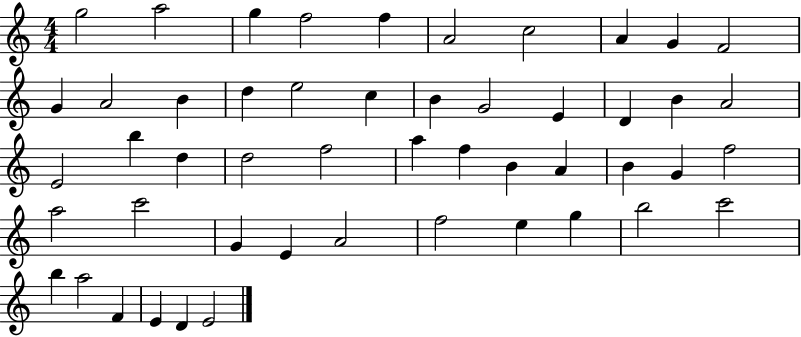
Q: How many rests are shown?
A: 0